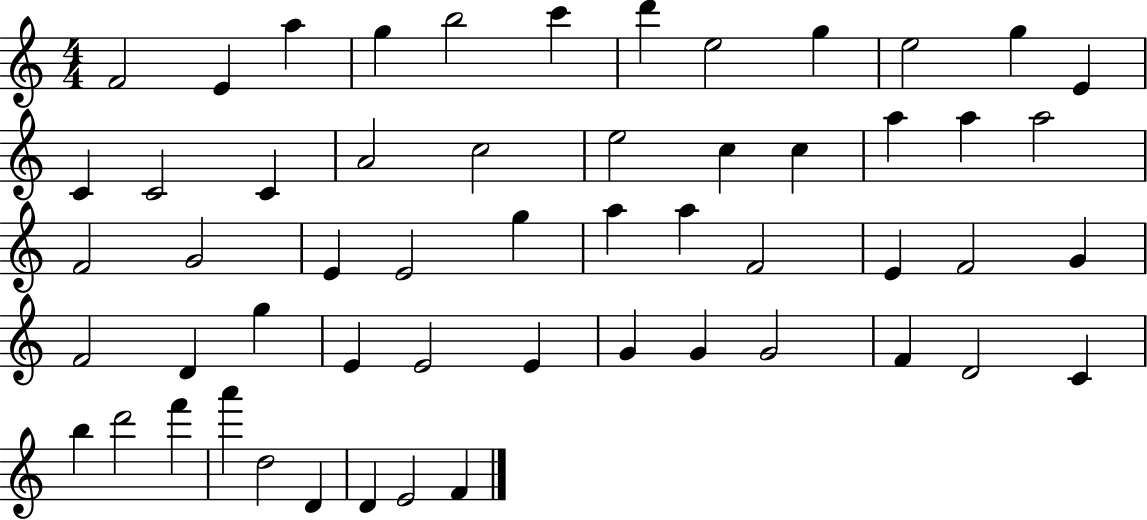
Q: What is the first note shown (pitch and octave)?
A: F4